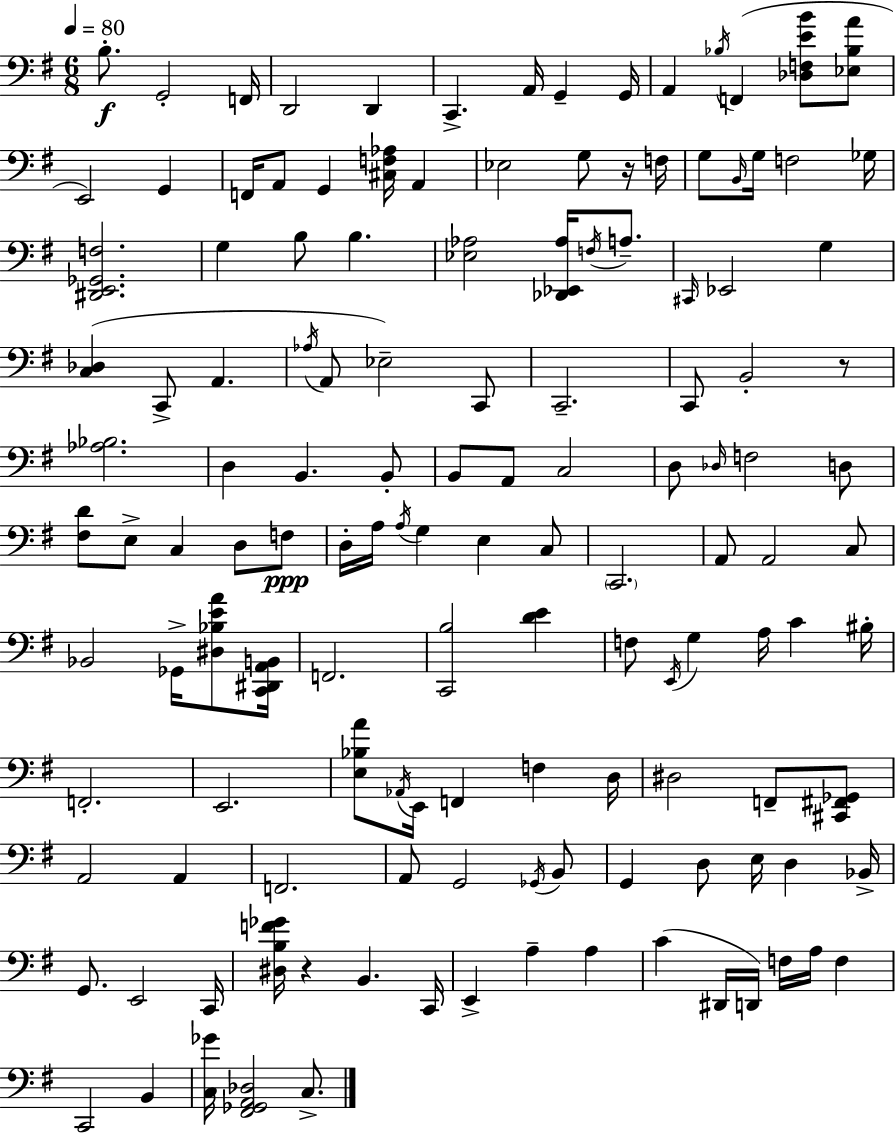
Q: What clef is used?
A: bass